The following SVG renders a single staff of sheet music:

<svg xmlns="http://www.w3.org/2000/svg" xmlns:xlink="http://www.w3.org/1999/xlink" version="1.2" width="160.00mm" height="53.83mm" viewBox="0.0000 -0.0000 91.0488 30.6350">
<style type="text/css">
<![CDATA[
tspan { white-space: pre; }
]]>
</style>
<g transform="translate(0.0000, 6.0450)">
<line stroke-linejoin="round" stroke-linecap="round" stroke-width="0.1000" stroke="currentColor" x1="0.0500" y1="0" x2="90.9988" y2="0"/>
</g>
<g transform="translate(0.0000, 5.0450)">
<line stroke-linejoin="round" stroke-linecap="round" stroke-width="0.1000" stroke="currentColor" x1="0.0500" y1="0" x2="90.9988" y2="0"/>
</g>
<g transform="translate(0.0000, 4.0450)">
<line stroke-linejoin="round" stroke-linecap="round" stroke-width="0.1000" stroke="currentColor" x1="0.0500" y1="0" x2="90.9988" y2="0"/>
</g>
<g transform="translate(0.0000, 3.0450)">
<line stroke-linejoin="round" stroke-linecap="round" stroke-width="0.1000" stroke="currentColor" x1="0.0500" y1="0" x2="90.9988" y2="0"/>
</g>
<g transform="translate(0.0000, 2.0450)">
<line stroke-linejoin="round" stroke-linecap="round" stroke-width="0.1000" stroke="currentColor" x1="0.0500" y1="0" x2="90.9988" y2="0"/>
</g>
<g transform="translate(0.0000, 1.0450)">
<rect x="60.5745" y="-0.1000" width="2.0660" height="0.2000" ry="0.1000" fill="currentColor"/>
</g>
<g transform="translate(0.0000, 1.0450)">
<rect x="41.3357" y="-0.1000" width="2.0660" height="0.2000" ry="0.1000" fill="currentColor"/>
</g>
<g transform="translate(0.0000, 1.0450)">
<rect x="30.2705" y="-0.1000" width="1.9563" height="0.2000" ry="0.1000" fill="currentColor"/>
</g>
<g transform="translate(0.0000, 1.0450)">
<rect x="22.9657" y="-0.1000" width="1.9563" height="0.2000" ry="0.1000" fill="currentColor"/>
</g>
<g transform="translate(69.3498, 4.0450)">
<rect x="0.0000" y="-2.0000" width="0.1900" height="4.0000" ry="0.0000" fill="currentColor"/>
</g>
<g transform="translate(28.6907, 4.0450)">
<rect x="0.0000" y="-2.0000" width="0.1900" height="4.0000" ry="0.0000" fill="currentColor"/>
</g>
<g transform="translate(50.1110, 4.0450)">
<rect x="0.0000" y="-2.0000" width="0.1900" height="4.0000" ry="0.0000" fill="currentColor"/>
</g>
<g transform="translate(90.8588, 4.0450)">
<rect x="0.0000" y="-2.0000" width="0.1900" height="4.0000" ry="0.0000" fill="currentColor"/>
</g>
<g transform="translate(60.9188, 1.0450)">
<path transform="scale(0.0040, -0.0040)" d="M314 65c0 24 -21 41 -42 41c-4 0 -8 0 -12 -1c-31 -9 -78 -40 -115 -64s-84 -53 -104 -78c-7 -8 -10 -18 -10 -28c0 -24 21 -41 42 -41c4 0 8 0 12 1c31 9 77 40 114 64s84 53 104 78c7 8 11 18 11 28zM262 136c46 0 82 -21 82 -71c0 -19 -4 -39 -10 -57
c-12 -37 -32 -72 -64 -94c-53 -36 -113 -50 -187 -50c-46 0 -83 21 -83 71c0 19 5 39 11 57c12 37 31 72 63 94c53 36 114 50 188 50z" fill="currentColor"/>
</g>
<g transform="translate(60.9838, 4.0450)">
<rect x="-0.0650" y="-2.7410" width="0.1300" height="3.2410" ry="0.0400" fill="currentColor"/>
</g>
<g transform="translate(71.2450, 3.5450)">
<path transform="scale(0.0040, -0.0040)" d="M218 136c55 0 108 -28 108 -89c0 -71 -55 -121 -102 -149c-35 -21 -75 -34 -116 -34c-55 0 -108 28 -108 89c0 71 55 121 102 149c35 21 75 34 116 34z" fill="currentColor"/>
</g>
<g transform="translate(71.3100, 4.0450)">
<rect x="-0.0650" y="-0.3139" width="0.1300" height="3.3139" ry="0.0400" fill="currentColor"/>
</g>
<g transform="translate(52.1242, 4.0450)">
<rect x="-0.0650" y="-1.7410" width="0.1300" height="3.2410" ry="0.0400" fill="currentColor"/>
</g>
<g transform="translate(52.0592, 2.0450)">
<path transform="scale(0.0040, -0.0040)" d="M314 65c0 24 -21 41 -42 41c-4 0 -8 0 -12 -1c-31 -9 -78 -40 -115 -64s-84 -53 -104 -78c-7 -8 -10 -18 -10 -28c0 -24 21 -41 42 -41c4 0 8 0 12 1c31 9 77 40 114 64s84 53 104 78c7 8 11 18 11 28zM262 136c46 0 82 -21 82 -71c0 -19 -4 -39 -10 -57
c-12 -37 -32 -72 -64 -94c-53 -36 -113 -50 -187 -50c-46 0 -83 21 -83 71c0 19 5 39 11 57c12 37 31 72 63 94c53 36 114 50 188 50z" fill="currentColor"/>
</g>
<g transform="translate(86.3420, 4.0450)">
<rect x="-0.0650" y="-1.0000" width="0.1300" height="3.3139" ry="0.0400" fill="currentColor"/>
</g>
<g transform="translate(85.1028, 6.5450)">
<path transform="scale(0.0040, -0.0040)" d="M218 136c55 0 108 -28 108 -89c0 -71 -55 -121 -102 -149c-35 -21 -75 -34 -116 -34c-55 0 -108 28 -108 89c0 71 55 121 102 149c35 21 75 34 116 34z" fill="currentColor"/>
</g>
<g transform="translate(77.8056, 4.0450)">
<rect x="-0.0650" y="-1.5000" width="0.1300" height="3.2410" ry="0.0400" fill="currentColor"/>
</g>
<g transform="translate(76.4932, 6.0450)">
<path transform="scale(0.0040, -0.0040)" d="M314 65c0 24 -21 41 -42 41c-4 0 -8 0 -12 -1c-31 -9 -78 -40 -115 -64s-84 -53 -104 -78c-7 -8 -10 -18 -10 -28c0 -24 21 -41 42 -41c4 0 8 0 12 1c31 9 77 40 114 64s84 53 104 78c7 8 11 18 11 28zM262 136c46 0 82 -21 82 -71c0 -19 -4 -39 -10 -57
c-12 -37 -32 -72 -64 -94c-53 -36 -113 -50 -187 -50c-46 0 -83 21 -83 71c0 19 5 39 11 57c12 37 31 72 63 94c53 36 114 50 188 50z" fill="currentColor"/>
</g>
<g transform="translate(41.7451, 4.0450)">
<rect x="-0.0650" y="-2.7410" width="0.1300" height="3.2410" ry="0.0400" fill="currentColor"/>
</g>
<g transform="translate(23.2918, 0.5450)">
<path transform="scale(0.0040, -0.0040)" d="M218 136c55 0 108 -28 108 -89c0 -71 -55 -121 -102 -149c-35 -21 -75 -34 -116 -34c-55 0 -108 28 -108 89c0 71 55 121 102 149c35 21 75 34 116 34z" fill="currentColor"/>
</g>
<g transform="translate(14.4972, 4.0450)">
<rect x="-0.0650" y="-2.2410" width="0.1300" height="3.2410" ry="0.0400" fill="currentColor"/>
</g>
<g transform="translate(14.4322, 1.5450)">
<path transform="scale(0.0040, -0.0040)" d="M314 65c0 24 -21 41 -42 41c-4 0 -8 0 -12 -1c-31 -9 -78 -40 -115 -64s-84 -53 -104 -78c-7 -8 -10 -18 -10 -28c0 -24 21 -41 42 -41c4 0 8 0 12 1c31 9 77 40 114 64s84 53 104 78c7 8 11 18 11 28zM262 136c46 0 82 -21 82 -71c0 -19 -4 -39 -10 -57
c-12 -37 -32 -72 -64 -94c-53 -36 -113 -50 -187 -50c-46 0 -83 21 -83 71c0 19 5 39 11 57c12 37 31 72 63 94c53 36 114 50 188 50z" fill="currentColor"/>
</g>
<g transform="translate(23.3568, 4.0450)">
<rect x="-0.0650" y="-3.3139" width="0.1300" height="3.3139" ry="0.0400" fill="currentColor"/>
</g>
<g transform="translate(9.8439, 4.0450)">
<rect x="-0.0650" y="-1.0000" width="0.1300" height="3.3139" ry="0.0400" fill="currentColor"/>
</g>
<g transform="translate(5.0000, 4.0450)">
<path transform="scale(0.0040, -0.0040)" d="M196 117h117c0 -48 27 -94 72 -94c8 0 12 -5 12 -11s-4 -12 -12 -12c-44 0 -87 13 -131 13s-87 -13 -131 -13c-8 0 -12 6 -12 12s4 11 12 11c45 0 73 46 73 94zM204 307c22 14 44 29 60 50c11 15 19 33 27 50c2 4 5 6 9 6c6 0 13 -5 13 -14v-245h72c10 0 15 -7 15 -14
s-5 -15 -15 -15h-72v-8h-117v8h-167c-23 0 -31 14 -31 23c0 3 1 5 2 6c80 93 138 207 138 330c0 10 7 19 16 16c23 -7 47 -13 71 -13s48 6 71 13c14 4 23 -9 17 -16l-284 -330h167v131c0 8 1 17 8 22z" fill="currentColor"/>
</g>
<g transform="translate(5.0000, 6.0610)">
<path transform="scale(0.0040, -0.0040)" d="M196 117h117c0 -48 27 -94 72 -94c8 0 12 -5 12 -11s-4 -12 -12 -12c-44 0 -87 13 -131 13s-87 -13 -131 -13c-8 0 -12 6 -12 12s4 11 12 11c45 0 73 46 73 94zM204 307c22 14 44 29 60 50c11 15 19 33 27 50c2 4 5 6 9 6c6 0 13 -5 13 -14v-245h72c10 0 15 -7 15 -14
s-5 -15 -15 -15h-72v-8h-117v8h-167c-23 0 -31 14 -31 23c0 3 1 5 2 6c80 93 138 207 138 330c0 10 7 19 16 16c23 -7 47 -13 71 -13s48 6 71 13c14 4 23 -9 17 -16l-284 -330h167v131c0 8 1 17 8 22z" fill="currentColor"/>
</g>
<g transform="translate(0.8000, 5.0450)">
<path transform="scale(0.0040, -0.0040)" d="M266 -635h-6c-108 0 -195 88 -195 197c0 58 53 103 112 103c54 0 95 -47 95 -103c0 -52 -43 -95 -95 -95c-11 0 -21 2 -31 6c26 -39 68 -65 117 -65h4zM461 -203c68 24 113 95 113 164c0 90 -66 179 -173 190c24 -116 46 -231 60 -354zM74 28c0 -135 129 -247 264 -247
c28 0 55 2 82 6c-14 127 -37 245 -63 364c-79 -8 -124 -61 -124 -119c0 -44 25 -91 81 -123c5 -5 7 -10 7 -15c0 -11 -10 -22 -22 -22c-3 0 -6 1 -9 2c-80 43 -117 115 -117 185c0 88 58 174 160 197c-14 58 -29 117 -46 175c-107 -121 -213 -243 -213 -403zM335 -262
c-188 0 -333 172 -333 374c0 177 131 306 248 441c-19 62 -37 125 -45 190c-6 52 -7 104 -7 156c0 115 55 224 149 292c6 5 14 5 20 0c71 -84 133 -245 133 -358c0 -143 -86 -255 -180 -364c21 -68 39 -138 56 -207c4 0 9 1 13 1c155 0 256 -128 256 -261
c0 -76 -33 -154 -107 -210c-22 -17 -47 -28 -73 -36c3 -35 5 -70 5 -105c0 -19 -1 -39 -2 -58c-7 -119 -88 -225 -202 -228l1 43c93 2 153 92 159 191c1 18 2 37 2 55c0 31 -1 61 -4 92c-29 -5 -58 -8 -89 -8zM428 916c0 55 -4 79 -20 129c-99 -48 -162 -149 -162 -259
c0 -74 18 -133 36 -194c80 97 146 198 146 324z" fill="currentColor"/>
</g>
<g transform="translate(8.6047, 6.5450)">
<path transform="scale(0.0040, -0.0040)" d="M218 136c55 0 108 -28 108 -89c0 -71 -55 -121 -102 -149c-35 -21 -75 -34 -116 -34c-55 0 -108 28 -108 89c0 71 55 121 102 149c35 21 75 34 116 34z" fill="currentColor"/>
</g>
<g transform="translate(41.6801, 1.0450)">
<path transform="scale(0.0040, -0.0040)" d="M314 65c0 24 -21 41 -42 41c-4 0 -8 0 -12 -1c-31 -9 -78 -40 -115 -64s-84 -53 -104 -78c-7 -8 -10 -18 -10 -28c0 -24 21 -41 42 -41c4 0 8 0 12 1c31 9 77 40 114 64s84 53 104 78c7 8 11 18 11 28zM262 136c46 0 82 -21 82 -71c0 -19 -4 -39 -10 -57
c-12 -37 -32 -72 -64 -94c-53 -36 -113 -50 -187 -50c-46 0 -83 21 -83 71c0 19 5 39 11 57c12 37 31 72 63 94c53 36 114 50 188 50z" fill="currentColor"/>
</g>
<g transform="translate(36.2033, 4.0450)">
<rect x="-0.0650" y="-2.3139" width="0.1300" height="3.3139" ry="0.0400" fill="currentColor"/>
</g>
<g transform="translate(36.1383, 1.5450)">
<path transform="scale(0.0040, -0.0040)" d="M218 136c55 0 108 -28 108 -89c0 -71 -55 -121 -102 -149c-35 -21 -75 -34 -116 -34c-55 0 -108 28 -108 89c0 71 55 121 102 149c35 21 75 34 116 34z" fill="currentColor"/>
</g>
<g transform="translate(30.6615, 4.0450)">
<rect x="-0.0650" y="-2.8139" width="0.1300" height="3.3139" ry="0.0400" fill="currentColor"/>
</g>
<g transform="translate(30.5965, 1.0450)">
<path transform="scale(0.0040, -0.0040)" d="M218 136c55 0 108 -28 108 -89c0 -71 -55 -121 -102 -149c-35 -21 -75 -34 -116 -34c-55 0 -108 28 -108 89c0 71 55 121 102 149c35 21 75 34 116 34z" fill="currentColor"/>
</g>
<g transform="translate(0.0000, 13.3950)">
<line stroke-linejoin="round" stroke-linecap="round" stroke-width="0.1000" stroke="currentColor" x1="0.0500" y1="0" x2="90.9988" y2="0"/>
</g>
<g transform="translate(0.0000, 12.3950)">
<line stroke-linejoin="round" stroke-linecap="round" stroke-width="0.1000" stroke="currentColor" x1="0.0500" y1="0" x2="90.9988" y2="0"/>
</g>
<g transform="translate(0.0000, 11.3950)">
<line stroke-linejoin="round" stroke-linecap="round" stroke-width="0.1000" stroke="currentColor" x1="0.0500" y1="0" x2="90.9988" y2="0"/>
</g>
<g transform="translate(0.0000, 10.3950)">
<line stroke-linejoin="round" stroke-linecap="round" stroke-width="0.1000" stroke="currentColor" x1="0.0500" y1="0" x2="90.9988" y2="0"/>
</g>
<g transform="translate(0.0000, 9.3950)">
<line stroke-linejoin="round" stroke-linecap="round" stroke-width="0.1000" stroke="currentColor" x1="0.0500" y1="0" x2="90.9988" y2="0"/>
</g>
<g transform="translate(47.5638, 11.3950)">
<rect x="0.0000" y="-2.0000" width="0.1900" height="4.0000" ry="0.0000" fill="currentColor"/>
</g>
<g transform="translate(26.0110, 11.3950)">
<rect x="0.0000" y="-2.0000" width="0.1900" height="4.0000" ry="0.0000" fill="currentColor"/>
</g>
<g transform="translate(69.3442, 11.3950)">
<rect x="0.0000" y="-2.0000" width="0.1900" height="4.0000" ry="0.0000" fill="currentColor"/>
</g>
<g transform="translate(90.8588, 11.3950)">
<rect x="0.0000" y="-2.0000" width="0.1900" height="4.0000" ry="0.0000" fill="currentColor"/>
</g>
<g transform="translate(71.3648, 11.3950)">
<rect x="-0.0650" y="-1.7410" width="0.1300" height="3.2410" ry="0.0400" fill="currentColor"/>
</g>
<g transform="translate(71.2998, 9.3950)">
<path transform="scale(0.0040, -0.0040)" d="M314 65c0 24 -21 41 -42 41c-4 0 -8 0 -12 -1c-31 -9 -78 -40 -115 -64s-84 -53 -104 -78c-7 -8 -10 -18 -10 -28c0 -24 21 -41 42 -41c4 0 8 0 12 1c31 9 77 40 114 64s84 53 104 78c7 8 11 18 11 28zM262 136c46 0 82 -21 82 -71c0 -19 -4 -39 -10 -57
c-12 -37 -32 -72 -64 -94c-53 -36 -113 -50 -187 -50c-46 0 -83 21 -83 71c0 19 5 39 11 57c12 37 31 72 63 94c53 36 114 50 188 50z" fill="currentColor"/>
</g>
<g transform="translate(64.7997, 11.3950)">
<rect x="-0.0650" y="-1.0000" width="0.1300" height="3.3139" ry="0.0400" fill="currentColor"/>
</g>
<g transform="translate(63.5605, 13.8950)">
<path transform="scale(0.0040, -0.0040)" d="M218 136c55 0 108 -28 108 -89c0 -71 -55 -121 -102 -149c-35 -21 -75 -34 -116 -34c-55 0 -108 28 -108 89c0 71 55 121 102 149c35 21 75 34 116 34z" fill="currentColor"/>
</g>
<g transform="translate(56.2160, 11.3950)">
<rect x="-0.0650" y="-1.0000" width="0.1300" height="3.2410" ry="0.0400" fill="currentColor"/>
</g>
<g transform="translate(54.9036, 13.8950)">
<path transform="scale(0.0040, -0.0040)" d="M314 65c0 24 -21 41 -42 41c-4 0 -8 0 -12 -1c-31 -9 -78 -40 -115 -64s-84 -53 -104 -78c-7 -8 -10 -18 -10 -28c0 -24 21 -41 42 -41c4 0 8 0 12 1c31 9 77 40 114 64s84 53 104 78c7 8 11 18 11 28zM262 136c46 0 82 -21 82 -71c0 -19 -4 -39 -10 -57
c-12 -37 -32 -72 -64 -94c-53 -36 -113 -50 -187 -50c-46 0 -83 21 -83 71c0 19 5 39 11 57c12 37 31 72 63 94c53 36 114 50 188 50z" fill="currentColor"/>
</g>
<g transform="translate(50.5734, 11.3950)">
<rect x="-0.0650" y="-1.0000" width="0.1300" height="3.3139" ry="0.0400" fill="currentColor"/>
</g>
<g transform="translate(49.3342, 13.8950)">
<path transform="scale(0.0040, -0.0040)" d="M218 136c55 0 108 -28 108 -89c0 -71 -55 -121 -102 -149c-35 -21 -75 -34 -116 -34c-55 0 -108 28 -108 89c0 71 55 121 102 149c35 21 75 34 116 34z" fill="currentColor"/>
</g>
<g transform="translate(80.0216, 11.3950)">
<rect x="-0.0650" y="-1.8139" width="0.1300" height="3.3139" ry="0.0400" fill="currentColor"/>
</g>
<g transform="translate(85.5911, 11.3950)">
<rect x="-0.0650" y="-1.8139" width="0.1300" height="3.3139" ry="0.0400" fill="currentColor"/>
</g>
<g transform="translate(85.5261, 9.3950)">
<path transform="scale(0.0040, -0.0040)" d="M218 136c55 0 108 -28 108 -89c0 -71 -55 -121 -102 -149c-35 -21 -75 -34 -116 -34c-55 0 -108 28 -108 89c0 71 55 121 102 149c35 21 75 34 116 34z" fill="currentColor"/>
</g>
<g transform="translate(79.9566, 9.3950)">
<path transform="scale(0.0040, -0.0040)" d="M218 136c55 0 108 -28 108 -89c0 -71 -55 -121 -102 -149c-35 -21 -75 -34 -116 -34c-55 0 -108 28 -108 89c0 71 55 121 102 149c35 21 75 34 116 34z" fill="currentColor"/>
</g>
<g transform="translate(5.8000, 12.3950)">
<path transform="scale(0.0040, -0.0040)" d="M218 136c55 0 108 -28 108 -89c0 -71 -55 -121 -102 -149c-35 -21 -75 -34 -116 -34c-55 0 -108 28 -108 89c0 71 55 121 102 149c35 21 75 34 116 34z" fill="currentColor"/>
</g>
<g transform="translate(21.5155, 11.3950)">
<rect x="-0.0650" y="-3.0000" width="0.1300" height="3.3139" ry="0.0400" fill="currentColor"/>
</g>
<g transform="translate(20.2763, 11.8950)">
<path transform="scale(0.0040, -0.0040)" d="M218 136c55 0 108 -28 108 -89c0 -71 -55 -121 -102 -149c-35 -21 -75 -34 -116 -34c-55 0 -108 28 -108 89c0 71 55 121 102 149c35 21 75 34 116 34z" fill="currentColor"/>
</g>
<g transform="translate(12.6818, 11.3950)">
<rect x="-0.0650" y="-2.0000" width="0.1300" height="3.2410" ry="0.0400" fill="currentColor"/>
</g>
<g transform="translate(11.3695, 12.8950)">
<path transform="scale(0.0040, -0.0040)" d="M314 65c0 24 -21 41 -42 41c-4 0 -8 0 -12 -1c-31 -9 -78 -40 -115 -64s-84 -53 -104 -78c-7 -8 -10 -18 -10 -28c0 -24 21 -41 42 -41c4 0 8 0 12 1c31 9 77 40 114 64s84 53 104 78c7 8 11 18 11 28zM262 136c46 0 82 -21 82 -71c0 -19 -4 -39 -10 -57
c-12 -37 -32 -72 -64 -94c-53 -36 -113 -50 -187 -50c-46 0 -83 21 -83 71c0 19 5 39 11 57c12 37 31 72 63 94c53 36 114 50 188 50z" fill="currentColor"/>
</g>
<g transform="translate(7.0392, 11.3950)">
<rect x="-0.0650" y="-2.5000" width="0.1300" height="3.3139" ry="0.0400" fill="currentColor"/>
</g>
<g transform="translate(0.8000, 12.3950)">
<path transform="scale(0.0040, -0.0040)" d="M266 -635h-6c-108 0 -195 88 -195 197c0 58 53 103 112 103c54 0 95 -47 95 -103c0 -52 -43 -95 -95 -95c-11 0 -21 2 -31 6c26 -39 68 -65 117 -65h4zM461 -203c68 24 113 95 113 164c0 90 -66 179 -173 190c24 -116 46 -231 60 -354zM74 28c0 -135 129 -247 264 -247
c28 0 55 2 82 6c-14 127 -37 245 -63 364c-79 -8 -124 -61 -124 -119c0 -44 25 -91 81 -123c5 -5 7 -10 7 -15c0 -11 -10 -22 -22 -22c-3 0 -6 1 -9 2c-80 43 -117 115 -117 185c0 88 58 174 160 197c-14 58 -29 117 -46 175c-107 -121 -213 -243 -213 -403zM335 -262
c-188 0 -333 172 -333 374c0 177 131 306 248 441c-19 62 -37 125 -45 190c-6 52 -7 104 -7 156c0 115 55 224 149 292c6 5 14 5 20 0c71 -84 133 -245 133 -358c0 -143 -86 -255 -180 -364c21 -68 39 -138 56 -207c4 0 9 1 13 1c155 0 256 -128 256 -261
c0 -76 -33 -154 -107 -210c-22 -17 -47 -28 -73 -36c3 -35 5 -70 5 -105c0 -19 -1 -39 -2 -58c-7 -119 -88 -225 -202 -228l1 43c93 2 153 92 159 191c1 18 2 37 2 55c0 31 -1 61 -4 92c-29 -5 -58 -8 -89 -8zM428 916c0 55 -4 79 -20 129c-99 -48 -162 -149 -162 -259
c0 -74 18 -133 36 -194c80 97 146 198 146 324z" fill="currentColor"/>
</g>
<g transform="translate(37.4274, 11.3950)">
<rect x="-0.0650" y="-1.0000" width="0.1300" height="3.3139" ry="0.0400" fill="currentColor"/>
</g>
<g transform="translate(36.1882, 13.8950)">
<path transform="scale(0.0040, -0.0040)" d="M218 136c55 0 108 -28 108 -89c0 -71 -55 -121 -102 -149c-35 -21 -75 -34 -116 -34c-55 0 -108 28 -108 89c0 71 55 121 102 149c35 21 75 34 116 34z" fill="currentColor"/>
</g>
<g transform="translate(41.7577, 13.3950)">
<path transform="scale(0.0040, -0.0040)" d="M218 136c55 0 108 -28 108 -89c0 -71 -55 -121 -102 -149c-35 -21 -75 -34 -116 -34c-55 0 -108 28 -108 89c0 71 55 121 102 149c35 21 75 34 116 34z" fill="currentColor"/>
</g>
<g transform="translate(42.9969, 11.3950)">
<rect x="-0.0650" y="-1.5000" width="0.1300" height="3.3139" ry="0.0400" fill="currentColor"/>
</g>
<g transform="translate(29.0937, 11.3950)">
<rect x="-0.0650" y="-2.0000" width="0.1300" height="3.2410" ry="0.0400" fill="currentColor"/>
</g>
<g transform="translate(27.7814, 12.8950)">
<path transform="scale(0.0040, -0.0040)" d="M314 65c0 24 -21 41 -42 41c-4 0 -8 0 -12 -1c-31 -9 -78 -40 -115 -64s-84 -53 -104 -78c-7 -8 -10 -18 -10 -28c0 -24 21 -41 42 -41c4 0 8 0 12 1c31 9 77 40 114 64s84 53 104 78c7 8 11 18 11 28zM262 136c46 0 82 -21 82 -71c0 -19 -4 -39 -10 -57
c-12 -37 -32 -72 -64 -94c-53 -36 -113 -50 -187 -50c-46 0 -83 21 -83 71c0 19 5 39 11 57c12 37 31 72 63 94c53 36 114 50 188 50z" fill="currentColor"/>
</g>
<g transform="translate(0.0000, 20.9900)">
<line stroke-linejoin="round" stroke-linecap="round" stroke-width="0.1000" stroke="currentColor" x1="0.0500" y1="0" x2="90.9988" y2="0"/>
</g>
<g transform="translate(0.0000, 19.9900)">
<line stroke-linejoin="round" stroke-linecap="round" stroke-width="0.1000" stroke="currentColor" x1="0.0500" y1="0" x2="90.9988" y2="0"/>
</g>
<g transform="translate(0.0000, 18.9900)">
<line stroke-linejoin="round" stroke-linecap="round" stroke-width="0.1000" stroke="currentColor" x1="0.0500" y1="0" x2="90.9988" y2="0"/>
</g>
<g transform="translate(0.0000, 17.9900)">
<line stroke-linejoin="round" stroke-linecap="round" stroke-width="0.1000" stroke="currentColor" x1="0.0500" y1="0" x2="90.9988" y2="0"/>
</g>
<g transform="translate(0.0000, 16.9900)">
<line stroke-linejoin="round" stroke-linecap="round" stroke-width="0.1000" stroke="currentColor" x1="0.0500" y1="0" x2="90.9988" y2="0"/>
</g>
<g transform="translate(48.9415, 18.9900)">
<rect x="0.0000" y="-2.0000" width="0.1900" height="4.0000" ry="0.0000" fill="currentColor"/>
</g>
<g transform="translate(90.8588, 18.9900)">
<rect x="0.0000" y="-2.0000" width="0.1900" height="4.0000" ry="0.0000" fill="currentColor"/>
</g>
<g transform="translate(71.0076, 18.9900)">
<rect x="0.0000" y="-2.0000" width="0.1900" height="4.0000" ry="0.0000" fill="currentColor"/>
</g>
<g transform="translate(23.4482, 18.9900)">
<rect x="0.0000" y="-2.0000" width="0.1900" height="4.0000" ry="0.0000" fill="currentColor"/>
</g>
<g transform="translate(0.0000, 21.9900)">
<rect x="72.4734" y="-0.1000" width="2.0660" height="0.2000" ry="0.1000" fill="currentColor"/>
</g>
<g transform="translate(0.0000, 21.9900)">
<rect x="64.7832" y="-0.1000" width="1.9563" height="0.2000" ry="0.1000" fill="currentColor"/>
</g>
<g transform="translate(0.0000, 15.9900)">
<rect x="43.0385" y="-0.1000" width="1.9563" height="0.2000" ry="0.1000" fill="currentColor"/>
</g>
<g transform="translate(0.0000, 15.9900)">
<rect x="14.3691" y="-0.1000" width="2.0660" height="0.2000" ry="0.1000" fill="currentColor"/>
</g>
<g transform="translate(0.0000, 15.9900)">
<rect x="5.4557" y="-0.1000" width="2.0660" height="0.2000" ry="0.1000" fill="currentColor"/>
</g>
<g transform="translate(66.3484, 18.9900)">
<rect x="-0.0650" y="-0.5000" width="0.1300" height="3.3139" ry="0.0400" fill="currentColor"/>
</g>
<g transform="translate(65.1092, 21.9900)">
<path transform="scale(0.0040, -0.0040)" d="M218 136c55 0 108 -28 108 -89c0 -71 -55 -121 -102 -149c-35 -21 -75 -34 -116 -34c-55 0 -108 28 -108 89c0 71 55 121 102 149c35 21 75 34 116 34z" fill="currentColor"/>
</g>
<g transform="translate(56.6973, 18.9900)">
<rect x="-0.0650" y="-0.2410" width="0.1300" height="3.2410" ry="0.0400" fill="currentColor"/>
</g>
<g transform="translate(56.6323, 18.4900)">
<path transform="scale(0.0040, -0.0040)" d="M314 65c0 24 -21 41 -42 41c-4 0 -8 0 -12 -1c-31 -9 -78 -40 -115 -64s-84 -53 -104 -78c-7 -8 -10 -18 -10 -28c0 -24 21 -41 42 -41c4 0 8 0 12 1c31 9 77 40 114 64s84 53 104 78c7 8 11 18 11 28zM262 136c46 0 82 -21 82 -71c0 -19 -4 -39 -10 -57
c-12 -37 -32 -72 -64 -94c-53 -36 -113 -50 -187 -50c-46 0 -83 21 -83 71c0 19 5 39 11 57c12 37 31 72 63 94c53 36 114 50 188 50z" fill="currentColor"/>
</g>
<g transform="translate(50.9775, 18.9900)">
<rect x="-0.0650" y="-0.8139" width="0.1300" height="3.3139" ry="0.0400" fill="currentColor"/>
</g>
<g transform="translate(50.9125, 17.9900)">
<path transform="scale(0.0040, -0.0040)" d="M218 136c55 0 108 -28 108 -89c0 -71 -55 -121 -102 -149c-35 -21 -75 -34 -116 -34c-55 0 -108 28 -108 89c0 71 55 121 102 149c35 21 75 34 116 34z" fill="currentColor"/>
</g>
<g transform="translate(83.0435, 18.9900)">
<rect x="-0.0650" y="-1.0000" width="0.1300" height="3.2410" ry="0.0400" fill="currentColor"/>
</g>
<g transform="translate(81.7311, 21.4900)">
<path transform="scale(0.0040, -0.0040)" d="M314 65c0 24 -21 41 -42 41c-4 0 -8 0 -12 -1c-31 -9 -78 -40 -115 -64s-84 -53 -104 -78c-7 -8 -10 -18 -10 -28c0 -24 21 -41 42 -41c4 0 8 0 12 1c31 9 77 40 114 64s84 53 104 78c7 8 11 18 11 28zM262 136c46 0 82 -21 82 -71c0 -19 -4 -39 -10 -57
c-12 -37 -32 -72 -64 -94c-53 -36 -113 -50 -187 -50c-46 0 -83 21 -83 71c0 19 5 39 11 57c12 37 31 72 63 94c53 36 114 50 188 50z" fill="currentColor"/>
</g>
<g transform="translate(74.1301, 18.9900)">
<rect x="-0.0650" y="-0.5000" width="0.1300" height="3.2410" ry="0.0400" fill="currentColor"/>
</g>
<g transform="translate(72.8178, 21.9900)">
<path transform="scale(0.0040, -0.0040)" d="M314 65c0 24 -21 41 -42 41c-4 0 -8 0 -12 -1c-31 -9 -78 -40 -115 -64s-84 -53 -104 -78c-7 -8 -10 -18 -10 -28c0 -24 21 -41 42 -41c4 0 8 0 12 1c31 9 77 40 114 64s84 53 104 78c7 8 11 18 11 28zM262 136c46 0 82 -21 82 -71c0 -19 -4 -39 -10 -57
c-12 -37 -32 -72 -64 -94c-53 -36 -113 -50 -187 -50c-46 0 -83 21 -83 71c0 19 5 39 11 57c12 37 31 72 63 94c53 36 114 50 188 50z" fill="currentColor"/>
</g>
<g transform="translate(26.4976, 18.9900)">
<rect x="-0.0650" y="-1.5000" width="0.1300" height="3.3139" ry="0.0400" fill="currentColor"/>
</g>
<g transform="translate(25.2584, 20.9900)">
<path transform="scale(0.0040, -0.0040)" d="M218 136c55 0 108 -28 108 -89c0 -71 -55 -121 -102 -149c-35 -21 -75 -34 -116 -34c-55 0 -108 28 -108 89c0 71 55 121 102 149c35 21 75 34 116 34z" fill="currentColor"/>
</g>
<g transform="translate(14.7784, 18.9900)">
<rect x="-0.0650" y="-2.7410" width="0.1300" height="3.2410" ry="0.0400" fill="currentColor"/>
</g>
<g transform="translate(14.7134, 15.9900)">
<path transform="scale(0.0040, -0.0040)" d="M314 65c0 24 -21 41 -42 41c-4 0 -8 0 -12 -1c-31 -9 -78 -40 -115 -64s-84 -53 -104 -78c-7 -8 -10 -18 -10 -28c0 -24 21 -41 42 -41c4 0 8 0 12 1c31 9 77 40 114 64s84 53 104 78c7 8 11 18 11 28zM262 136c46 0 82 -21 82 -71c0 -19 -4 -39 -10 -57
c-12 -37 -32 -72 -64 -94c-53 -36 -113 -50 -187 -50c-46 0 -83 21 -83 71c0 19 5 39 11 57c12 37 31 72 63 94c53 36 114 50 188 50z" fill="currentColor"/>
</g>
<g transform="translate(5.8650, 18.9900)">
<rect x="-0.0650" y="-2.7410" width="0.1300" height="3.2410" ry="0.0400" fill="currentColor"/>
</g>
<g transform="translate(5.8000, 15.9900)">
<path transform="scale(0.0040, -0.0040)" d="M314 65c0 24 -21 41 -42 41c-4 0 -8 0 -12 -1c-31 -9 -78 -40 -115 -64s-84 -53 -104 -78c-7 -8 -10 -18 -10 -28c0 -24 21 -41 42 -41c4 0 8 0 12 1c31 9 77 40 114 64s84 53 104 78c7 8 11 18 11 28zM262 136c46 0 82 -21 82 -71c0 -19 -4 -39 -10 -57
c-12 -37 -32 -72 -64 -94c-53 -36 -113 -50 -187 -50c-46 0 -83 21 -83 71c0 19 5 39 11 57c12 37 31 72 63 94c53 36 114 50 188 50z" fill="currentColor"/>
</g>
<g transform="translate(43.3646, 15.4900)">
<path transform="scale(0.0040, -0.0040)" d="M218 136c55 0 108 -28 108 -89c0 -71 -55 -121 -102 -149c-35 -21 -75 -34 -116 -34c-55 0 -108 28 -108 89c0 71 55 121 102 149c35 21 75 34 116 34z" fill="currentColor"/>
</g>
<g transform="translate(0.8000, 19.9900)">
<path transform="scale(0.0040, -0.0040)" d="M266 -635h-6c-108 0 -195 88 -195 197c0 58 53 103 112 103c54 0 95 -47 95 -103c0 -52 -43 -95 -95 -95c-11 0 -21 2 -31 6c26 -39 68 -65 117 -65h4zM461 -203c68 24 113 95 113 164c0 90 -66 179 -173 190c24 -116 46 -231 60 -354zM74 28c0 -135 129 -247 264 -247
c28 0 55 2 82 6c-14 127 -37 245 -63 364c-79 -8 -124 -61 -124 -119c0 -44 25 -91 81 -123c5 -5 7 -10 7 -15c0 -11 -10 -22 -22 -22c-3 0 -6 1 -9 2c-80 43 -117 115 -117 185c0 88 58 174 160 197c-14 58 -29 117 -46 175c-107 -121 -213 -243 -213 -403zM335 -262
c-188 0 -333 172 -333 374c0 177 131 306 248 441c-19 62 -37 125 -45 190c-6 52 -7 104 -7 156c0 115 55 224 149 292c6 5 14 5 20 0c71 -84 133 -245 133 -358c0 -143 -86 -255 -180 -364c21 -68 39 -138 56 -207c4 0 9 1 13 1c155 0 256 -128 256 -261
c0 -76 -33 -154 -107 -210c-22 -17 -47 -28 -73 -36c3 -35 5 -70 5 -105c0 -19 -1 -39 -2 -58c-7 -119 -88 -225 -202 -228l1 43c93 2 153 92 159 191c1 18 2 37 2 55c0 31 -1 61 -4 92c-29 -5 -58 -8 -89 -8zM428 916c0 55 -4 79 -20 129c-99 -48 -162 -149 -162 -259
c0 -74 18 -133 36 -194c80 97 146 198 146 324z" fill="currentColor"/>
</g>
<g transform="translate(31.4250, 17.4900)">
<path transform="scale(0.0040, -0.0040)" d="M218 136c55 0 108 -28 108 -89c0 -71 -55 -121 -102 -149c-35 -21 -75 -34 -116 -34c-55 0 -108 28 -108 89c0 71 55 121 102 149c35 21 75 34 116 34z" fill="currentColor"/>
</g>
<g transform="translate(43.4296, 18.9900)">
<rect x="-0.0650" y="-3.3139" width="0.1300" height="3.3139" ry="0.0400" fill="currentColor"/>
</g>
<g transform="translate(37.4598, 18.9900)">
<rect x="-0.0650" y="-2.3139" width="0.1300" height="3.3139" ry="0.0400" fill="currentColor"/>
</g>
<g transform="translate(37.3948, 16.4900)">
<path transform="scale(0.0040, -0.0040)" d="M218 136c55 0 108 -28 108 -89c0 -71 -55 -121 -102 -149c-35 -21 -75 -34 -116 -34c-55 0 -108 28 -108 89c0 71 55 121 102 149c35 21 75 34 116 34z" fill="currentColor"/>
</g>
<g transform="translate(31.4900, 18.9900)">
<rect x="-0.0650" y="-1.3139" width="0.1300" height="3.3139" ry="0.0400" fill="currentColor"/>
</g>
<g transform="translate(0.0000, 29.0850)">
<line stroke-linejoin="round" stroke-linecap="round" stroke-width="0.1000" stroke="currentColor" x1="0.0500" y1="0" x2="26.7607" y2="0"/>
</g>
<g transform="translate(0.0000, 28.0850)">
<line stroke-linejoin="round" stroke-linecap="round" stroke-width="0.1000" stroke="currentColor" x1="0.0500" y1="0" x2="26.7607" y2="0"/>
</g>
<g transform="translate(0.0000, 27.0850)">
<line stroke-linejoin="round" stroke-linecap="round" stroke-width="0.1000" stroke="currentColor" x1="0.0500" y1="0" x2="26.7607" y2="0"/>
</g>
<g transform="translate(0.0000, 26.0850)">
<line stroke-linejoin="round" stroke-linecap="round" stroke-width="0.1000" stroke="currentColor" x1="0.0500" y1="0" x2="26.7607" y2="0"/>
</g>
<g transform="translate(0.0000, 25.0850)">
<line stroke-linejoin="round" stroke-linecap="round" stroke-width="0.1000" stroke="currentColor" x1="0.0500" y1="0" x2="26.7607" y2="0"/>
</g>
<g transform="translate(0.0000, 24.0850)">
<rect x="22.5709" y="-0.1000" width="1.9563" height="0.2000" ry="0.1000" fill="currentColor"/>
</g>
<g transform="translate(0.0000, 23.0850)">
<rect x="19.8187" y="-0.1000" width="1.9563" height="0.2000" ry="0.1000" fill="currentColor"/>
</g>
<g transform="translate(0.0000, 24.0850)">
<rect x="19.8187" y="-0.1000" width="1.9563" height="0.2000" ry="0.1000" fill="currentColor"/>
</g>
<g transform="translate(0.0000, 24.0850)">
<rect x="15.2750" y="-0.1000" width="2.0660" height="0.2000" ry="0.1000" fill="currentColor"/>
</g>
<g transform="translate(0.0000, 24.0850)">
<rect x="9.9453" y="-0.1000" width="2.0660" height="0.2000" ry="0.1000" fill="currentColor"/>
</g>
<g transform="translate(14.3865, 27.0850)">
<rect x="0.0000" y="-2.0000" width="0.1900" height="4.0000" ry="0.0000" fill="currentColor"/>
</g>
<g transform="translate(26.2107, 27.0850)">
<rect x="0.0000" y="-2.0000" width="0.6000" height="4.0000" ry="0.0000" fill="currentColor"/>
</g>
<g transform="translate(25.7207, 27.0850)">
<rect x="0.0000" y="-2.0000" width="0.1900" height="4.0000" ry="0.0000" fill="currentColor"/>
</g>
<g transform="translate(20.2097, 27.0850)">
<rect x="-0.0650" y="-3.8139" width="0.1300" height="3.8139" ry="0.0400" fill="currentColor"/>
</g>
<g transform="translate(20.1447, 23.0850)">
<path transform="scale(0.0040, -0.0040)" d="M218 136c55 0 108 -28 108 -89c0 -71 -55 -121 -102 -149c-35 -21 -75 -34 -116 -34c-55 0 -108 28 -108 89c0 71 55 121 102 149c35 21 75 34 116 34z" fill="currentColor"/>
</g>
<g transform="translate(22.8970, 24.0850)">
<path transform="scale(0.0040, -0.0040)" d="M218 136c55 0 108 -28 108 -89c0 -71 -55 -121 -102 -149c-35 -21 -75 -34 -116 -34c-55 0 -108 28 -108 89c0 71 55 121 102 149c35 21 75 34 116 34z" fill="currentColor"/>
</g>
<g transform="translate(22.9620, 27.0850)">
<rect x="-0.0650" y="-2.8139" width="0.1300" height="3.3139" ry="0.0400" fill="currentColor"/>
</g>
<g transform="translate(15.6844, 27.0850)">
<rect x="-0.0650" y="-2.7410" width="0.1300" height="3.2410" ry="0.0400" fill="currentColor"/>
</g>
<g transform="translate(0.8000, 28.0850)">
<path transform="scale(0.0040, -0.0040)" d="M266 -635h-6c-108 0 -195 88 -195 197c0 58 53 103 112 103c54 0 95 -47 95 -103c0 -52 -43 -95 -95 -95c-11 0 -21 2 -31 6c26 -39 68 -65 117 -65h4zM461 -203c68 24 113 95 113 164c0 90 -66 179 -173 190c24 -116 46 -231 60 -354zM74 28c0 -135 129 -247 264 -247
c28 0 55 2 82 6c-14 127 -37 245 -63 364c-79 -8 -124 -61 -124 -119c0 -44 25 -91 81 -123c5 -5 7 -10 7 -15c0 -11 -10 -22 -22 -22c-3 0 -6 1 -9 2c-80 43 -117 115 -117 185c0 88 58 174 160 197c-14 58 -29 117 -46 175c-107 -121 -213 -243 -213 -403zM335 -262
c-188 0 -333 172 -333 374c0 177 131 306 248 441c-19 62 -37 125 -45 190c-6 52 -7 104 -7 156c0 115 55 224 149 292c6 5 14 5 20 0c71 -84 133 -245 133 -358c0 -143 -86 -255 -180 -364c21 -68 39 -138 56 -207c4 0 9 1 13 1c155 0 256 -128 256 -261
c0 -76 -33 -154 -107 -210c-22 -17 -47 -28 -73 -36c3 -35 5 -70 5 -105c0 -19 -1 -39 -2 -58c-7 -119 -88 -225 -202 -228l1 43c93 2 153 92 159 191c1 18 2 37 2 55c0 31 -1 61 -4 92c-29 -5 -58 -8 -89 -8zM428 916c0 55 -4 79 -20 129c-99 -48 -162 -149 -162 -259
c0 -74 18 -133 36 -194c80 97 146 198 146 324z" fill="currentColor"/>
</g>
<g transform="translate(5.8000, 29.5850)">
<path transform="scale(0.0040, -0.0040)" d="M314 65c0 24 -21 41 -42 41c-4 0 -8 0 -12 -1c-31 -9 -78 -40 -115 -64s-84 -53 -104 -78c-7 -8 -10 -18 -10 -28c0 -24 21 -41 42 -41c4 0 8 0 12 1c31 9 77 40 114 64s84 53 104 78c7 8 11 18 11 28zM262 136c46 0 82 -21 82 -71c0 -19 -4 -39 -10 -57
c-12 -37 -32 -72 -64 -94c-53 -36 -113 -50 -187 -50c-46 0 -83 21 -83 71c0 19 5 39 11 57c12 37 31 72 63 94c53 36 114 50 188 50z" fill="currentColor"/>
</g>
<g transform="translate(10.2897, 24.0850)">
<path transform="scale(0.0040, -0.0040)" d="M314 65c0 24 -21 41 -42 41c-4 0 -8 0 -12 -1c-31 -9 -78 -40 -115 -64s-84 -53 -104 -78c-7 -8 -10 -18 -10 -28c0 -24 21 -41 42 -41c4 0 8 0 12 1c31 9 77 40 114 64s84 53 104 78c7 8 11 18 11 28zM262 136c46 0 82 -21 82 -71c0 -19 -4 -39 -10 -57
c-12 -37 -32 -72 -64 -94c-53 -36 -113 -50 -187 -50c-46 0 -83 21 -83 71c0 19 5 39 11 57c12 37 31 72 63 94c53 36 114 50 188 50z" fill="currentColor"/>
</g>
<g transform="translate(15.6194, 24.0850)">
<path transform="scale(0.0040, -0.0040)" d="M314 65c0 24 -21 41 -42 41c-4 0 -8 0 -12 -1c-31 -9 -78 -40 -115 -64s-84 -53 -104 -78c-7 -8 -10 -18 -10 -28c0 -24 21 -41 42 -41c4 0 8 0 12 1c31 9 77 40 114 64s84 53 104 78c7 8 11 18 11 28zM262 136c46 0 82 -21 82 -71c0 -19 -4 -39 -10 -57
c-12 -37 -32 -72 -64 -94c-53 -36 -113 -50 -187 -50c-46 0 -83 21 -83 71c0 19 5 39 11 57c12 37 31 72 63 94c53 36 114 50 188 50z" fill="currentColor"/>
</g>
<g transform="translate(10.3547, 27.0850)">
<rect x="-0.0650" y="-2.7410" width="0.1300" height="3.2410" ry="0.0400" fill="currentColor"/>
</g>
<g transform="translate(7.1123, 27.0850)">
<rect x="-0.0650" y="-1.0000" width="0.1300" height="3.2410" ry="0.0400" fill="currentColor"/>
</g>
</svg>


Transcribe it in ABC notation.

X:1
T:
M:4/4
L:1/8
K:C
D2 g4 b2 | a2 g2 a4 | f4 a4 | c2 E4 D2 |
G2 F4 A2 | F4 D2 E2 | D2 D4 D2 | f4 f2 f2 |
a4 a4 | E2 e2 g2 b2 | d2 c4 C2 | C4 D4 |
D4 a4 | a4 c'2 a2 |]